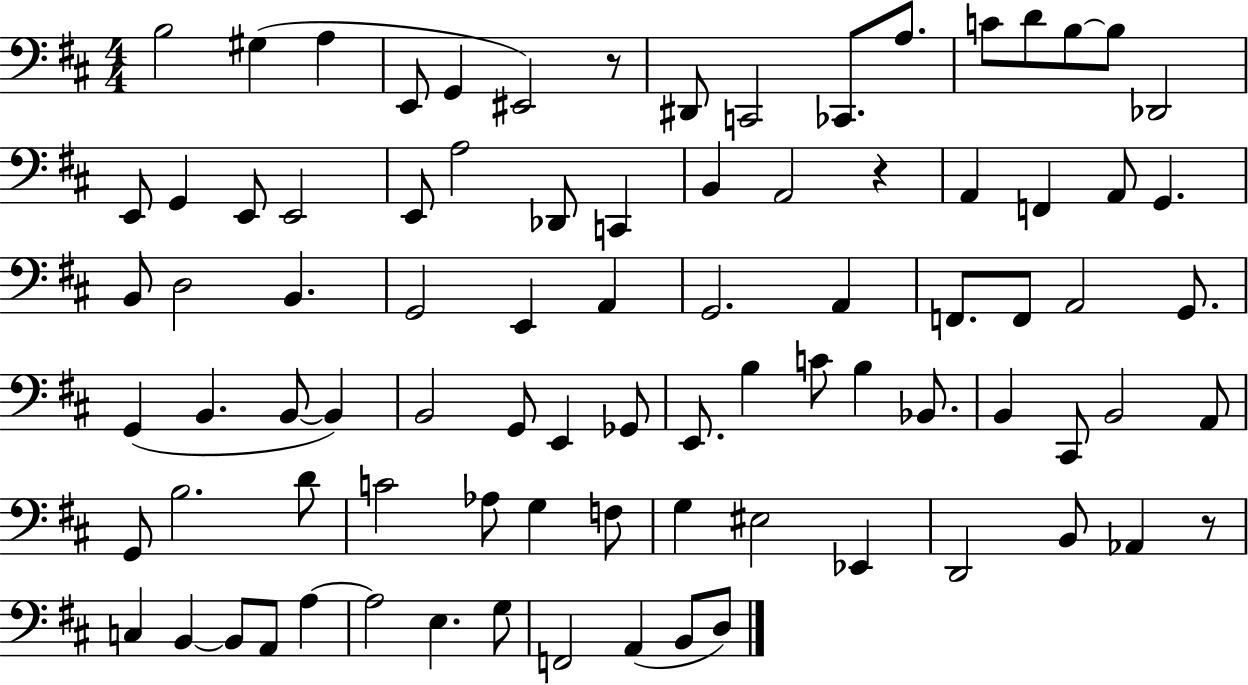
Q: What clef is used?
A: bass